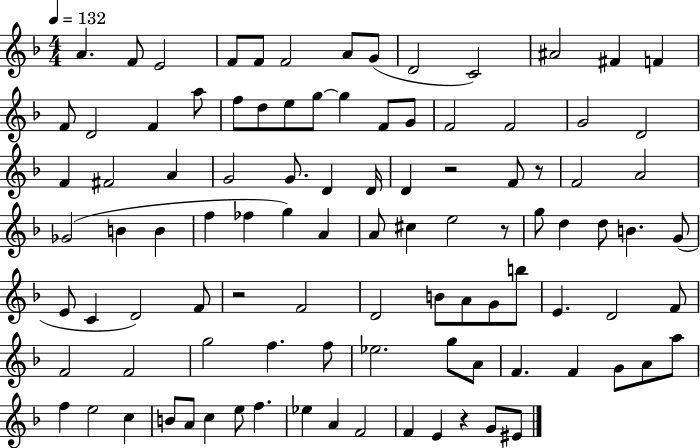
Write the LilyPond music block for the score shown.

{
  \clef treble
  \numericTimeSignature
  \time 4/4
  \key f \major
  \tempo 4 = 132
  a'4. f'8 e'2 | f'8 f'8 f'2 a'8 g'8( | d'2 c'2) | ais'2 fis'4 f'4 | \break f'8 d'2 f'4 a''8 | f''8 d''8 e''8 g''8~ g''4 f'8 g'8 | f'2 f'2 | g'2 d'2 | \break f'4 fis'2 a'4 | g'2 g'8. d'4 d'16 | d'4 r2 f'8 r8 | f'2 a'2 | \break ges'2( b'4 b'4 | f''4 fes''4 g''4) a'4 | a'8 cis''4 e''2 r8 | g''8 d''4 d''8 b'4. g'8( | \break e'8 c'4 d'2) f'8 | r2 f'2 | d'2 b'8 a'8 g'8 b''8 | e'4. d'2 f'8 | \break f'2 f'2 | g''2 f''4. f''8 | ees''2. g''8 a'8 | f'4. f'4 g'8 a'8 a''8 | \break f''4 e''2 c''4 | b'8 a'8 c''4 e''8 f''4. | ees''4 a'4 f'2 | f'4 e'4 r4 g'8 eis'8 | \break \bar "|."
}